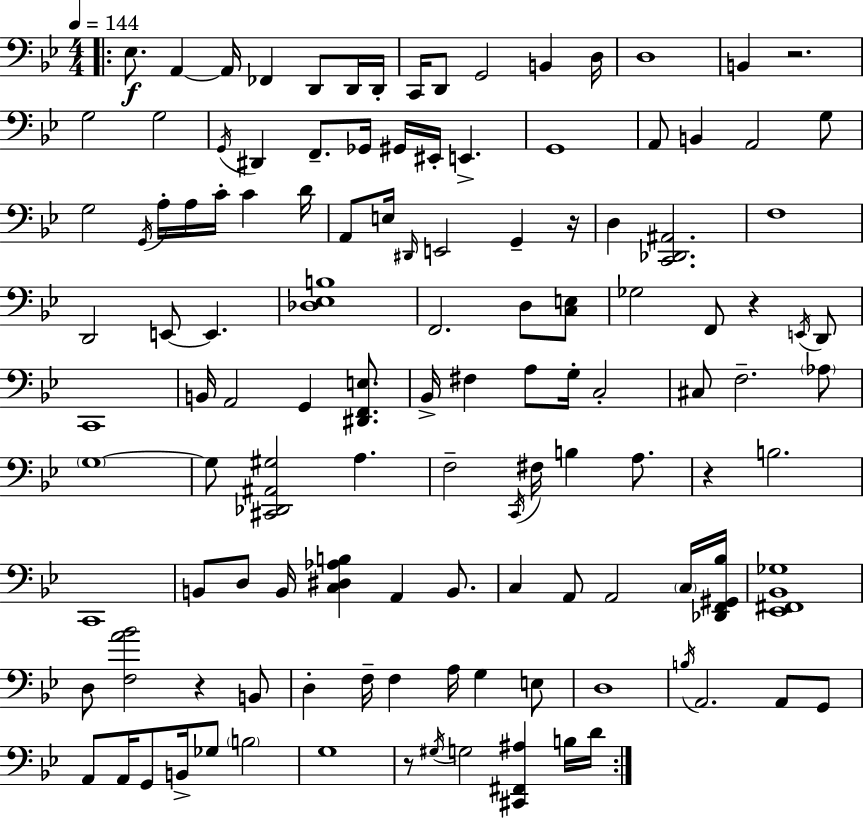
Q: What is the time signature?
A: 4/4